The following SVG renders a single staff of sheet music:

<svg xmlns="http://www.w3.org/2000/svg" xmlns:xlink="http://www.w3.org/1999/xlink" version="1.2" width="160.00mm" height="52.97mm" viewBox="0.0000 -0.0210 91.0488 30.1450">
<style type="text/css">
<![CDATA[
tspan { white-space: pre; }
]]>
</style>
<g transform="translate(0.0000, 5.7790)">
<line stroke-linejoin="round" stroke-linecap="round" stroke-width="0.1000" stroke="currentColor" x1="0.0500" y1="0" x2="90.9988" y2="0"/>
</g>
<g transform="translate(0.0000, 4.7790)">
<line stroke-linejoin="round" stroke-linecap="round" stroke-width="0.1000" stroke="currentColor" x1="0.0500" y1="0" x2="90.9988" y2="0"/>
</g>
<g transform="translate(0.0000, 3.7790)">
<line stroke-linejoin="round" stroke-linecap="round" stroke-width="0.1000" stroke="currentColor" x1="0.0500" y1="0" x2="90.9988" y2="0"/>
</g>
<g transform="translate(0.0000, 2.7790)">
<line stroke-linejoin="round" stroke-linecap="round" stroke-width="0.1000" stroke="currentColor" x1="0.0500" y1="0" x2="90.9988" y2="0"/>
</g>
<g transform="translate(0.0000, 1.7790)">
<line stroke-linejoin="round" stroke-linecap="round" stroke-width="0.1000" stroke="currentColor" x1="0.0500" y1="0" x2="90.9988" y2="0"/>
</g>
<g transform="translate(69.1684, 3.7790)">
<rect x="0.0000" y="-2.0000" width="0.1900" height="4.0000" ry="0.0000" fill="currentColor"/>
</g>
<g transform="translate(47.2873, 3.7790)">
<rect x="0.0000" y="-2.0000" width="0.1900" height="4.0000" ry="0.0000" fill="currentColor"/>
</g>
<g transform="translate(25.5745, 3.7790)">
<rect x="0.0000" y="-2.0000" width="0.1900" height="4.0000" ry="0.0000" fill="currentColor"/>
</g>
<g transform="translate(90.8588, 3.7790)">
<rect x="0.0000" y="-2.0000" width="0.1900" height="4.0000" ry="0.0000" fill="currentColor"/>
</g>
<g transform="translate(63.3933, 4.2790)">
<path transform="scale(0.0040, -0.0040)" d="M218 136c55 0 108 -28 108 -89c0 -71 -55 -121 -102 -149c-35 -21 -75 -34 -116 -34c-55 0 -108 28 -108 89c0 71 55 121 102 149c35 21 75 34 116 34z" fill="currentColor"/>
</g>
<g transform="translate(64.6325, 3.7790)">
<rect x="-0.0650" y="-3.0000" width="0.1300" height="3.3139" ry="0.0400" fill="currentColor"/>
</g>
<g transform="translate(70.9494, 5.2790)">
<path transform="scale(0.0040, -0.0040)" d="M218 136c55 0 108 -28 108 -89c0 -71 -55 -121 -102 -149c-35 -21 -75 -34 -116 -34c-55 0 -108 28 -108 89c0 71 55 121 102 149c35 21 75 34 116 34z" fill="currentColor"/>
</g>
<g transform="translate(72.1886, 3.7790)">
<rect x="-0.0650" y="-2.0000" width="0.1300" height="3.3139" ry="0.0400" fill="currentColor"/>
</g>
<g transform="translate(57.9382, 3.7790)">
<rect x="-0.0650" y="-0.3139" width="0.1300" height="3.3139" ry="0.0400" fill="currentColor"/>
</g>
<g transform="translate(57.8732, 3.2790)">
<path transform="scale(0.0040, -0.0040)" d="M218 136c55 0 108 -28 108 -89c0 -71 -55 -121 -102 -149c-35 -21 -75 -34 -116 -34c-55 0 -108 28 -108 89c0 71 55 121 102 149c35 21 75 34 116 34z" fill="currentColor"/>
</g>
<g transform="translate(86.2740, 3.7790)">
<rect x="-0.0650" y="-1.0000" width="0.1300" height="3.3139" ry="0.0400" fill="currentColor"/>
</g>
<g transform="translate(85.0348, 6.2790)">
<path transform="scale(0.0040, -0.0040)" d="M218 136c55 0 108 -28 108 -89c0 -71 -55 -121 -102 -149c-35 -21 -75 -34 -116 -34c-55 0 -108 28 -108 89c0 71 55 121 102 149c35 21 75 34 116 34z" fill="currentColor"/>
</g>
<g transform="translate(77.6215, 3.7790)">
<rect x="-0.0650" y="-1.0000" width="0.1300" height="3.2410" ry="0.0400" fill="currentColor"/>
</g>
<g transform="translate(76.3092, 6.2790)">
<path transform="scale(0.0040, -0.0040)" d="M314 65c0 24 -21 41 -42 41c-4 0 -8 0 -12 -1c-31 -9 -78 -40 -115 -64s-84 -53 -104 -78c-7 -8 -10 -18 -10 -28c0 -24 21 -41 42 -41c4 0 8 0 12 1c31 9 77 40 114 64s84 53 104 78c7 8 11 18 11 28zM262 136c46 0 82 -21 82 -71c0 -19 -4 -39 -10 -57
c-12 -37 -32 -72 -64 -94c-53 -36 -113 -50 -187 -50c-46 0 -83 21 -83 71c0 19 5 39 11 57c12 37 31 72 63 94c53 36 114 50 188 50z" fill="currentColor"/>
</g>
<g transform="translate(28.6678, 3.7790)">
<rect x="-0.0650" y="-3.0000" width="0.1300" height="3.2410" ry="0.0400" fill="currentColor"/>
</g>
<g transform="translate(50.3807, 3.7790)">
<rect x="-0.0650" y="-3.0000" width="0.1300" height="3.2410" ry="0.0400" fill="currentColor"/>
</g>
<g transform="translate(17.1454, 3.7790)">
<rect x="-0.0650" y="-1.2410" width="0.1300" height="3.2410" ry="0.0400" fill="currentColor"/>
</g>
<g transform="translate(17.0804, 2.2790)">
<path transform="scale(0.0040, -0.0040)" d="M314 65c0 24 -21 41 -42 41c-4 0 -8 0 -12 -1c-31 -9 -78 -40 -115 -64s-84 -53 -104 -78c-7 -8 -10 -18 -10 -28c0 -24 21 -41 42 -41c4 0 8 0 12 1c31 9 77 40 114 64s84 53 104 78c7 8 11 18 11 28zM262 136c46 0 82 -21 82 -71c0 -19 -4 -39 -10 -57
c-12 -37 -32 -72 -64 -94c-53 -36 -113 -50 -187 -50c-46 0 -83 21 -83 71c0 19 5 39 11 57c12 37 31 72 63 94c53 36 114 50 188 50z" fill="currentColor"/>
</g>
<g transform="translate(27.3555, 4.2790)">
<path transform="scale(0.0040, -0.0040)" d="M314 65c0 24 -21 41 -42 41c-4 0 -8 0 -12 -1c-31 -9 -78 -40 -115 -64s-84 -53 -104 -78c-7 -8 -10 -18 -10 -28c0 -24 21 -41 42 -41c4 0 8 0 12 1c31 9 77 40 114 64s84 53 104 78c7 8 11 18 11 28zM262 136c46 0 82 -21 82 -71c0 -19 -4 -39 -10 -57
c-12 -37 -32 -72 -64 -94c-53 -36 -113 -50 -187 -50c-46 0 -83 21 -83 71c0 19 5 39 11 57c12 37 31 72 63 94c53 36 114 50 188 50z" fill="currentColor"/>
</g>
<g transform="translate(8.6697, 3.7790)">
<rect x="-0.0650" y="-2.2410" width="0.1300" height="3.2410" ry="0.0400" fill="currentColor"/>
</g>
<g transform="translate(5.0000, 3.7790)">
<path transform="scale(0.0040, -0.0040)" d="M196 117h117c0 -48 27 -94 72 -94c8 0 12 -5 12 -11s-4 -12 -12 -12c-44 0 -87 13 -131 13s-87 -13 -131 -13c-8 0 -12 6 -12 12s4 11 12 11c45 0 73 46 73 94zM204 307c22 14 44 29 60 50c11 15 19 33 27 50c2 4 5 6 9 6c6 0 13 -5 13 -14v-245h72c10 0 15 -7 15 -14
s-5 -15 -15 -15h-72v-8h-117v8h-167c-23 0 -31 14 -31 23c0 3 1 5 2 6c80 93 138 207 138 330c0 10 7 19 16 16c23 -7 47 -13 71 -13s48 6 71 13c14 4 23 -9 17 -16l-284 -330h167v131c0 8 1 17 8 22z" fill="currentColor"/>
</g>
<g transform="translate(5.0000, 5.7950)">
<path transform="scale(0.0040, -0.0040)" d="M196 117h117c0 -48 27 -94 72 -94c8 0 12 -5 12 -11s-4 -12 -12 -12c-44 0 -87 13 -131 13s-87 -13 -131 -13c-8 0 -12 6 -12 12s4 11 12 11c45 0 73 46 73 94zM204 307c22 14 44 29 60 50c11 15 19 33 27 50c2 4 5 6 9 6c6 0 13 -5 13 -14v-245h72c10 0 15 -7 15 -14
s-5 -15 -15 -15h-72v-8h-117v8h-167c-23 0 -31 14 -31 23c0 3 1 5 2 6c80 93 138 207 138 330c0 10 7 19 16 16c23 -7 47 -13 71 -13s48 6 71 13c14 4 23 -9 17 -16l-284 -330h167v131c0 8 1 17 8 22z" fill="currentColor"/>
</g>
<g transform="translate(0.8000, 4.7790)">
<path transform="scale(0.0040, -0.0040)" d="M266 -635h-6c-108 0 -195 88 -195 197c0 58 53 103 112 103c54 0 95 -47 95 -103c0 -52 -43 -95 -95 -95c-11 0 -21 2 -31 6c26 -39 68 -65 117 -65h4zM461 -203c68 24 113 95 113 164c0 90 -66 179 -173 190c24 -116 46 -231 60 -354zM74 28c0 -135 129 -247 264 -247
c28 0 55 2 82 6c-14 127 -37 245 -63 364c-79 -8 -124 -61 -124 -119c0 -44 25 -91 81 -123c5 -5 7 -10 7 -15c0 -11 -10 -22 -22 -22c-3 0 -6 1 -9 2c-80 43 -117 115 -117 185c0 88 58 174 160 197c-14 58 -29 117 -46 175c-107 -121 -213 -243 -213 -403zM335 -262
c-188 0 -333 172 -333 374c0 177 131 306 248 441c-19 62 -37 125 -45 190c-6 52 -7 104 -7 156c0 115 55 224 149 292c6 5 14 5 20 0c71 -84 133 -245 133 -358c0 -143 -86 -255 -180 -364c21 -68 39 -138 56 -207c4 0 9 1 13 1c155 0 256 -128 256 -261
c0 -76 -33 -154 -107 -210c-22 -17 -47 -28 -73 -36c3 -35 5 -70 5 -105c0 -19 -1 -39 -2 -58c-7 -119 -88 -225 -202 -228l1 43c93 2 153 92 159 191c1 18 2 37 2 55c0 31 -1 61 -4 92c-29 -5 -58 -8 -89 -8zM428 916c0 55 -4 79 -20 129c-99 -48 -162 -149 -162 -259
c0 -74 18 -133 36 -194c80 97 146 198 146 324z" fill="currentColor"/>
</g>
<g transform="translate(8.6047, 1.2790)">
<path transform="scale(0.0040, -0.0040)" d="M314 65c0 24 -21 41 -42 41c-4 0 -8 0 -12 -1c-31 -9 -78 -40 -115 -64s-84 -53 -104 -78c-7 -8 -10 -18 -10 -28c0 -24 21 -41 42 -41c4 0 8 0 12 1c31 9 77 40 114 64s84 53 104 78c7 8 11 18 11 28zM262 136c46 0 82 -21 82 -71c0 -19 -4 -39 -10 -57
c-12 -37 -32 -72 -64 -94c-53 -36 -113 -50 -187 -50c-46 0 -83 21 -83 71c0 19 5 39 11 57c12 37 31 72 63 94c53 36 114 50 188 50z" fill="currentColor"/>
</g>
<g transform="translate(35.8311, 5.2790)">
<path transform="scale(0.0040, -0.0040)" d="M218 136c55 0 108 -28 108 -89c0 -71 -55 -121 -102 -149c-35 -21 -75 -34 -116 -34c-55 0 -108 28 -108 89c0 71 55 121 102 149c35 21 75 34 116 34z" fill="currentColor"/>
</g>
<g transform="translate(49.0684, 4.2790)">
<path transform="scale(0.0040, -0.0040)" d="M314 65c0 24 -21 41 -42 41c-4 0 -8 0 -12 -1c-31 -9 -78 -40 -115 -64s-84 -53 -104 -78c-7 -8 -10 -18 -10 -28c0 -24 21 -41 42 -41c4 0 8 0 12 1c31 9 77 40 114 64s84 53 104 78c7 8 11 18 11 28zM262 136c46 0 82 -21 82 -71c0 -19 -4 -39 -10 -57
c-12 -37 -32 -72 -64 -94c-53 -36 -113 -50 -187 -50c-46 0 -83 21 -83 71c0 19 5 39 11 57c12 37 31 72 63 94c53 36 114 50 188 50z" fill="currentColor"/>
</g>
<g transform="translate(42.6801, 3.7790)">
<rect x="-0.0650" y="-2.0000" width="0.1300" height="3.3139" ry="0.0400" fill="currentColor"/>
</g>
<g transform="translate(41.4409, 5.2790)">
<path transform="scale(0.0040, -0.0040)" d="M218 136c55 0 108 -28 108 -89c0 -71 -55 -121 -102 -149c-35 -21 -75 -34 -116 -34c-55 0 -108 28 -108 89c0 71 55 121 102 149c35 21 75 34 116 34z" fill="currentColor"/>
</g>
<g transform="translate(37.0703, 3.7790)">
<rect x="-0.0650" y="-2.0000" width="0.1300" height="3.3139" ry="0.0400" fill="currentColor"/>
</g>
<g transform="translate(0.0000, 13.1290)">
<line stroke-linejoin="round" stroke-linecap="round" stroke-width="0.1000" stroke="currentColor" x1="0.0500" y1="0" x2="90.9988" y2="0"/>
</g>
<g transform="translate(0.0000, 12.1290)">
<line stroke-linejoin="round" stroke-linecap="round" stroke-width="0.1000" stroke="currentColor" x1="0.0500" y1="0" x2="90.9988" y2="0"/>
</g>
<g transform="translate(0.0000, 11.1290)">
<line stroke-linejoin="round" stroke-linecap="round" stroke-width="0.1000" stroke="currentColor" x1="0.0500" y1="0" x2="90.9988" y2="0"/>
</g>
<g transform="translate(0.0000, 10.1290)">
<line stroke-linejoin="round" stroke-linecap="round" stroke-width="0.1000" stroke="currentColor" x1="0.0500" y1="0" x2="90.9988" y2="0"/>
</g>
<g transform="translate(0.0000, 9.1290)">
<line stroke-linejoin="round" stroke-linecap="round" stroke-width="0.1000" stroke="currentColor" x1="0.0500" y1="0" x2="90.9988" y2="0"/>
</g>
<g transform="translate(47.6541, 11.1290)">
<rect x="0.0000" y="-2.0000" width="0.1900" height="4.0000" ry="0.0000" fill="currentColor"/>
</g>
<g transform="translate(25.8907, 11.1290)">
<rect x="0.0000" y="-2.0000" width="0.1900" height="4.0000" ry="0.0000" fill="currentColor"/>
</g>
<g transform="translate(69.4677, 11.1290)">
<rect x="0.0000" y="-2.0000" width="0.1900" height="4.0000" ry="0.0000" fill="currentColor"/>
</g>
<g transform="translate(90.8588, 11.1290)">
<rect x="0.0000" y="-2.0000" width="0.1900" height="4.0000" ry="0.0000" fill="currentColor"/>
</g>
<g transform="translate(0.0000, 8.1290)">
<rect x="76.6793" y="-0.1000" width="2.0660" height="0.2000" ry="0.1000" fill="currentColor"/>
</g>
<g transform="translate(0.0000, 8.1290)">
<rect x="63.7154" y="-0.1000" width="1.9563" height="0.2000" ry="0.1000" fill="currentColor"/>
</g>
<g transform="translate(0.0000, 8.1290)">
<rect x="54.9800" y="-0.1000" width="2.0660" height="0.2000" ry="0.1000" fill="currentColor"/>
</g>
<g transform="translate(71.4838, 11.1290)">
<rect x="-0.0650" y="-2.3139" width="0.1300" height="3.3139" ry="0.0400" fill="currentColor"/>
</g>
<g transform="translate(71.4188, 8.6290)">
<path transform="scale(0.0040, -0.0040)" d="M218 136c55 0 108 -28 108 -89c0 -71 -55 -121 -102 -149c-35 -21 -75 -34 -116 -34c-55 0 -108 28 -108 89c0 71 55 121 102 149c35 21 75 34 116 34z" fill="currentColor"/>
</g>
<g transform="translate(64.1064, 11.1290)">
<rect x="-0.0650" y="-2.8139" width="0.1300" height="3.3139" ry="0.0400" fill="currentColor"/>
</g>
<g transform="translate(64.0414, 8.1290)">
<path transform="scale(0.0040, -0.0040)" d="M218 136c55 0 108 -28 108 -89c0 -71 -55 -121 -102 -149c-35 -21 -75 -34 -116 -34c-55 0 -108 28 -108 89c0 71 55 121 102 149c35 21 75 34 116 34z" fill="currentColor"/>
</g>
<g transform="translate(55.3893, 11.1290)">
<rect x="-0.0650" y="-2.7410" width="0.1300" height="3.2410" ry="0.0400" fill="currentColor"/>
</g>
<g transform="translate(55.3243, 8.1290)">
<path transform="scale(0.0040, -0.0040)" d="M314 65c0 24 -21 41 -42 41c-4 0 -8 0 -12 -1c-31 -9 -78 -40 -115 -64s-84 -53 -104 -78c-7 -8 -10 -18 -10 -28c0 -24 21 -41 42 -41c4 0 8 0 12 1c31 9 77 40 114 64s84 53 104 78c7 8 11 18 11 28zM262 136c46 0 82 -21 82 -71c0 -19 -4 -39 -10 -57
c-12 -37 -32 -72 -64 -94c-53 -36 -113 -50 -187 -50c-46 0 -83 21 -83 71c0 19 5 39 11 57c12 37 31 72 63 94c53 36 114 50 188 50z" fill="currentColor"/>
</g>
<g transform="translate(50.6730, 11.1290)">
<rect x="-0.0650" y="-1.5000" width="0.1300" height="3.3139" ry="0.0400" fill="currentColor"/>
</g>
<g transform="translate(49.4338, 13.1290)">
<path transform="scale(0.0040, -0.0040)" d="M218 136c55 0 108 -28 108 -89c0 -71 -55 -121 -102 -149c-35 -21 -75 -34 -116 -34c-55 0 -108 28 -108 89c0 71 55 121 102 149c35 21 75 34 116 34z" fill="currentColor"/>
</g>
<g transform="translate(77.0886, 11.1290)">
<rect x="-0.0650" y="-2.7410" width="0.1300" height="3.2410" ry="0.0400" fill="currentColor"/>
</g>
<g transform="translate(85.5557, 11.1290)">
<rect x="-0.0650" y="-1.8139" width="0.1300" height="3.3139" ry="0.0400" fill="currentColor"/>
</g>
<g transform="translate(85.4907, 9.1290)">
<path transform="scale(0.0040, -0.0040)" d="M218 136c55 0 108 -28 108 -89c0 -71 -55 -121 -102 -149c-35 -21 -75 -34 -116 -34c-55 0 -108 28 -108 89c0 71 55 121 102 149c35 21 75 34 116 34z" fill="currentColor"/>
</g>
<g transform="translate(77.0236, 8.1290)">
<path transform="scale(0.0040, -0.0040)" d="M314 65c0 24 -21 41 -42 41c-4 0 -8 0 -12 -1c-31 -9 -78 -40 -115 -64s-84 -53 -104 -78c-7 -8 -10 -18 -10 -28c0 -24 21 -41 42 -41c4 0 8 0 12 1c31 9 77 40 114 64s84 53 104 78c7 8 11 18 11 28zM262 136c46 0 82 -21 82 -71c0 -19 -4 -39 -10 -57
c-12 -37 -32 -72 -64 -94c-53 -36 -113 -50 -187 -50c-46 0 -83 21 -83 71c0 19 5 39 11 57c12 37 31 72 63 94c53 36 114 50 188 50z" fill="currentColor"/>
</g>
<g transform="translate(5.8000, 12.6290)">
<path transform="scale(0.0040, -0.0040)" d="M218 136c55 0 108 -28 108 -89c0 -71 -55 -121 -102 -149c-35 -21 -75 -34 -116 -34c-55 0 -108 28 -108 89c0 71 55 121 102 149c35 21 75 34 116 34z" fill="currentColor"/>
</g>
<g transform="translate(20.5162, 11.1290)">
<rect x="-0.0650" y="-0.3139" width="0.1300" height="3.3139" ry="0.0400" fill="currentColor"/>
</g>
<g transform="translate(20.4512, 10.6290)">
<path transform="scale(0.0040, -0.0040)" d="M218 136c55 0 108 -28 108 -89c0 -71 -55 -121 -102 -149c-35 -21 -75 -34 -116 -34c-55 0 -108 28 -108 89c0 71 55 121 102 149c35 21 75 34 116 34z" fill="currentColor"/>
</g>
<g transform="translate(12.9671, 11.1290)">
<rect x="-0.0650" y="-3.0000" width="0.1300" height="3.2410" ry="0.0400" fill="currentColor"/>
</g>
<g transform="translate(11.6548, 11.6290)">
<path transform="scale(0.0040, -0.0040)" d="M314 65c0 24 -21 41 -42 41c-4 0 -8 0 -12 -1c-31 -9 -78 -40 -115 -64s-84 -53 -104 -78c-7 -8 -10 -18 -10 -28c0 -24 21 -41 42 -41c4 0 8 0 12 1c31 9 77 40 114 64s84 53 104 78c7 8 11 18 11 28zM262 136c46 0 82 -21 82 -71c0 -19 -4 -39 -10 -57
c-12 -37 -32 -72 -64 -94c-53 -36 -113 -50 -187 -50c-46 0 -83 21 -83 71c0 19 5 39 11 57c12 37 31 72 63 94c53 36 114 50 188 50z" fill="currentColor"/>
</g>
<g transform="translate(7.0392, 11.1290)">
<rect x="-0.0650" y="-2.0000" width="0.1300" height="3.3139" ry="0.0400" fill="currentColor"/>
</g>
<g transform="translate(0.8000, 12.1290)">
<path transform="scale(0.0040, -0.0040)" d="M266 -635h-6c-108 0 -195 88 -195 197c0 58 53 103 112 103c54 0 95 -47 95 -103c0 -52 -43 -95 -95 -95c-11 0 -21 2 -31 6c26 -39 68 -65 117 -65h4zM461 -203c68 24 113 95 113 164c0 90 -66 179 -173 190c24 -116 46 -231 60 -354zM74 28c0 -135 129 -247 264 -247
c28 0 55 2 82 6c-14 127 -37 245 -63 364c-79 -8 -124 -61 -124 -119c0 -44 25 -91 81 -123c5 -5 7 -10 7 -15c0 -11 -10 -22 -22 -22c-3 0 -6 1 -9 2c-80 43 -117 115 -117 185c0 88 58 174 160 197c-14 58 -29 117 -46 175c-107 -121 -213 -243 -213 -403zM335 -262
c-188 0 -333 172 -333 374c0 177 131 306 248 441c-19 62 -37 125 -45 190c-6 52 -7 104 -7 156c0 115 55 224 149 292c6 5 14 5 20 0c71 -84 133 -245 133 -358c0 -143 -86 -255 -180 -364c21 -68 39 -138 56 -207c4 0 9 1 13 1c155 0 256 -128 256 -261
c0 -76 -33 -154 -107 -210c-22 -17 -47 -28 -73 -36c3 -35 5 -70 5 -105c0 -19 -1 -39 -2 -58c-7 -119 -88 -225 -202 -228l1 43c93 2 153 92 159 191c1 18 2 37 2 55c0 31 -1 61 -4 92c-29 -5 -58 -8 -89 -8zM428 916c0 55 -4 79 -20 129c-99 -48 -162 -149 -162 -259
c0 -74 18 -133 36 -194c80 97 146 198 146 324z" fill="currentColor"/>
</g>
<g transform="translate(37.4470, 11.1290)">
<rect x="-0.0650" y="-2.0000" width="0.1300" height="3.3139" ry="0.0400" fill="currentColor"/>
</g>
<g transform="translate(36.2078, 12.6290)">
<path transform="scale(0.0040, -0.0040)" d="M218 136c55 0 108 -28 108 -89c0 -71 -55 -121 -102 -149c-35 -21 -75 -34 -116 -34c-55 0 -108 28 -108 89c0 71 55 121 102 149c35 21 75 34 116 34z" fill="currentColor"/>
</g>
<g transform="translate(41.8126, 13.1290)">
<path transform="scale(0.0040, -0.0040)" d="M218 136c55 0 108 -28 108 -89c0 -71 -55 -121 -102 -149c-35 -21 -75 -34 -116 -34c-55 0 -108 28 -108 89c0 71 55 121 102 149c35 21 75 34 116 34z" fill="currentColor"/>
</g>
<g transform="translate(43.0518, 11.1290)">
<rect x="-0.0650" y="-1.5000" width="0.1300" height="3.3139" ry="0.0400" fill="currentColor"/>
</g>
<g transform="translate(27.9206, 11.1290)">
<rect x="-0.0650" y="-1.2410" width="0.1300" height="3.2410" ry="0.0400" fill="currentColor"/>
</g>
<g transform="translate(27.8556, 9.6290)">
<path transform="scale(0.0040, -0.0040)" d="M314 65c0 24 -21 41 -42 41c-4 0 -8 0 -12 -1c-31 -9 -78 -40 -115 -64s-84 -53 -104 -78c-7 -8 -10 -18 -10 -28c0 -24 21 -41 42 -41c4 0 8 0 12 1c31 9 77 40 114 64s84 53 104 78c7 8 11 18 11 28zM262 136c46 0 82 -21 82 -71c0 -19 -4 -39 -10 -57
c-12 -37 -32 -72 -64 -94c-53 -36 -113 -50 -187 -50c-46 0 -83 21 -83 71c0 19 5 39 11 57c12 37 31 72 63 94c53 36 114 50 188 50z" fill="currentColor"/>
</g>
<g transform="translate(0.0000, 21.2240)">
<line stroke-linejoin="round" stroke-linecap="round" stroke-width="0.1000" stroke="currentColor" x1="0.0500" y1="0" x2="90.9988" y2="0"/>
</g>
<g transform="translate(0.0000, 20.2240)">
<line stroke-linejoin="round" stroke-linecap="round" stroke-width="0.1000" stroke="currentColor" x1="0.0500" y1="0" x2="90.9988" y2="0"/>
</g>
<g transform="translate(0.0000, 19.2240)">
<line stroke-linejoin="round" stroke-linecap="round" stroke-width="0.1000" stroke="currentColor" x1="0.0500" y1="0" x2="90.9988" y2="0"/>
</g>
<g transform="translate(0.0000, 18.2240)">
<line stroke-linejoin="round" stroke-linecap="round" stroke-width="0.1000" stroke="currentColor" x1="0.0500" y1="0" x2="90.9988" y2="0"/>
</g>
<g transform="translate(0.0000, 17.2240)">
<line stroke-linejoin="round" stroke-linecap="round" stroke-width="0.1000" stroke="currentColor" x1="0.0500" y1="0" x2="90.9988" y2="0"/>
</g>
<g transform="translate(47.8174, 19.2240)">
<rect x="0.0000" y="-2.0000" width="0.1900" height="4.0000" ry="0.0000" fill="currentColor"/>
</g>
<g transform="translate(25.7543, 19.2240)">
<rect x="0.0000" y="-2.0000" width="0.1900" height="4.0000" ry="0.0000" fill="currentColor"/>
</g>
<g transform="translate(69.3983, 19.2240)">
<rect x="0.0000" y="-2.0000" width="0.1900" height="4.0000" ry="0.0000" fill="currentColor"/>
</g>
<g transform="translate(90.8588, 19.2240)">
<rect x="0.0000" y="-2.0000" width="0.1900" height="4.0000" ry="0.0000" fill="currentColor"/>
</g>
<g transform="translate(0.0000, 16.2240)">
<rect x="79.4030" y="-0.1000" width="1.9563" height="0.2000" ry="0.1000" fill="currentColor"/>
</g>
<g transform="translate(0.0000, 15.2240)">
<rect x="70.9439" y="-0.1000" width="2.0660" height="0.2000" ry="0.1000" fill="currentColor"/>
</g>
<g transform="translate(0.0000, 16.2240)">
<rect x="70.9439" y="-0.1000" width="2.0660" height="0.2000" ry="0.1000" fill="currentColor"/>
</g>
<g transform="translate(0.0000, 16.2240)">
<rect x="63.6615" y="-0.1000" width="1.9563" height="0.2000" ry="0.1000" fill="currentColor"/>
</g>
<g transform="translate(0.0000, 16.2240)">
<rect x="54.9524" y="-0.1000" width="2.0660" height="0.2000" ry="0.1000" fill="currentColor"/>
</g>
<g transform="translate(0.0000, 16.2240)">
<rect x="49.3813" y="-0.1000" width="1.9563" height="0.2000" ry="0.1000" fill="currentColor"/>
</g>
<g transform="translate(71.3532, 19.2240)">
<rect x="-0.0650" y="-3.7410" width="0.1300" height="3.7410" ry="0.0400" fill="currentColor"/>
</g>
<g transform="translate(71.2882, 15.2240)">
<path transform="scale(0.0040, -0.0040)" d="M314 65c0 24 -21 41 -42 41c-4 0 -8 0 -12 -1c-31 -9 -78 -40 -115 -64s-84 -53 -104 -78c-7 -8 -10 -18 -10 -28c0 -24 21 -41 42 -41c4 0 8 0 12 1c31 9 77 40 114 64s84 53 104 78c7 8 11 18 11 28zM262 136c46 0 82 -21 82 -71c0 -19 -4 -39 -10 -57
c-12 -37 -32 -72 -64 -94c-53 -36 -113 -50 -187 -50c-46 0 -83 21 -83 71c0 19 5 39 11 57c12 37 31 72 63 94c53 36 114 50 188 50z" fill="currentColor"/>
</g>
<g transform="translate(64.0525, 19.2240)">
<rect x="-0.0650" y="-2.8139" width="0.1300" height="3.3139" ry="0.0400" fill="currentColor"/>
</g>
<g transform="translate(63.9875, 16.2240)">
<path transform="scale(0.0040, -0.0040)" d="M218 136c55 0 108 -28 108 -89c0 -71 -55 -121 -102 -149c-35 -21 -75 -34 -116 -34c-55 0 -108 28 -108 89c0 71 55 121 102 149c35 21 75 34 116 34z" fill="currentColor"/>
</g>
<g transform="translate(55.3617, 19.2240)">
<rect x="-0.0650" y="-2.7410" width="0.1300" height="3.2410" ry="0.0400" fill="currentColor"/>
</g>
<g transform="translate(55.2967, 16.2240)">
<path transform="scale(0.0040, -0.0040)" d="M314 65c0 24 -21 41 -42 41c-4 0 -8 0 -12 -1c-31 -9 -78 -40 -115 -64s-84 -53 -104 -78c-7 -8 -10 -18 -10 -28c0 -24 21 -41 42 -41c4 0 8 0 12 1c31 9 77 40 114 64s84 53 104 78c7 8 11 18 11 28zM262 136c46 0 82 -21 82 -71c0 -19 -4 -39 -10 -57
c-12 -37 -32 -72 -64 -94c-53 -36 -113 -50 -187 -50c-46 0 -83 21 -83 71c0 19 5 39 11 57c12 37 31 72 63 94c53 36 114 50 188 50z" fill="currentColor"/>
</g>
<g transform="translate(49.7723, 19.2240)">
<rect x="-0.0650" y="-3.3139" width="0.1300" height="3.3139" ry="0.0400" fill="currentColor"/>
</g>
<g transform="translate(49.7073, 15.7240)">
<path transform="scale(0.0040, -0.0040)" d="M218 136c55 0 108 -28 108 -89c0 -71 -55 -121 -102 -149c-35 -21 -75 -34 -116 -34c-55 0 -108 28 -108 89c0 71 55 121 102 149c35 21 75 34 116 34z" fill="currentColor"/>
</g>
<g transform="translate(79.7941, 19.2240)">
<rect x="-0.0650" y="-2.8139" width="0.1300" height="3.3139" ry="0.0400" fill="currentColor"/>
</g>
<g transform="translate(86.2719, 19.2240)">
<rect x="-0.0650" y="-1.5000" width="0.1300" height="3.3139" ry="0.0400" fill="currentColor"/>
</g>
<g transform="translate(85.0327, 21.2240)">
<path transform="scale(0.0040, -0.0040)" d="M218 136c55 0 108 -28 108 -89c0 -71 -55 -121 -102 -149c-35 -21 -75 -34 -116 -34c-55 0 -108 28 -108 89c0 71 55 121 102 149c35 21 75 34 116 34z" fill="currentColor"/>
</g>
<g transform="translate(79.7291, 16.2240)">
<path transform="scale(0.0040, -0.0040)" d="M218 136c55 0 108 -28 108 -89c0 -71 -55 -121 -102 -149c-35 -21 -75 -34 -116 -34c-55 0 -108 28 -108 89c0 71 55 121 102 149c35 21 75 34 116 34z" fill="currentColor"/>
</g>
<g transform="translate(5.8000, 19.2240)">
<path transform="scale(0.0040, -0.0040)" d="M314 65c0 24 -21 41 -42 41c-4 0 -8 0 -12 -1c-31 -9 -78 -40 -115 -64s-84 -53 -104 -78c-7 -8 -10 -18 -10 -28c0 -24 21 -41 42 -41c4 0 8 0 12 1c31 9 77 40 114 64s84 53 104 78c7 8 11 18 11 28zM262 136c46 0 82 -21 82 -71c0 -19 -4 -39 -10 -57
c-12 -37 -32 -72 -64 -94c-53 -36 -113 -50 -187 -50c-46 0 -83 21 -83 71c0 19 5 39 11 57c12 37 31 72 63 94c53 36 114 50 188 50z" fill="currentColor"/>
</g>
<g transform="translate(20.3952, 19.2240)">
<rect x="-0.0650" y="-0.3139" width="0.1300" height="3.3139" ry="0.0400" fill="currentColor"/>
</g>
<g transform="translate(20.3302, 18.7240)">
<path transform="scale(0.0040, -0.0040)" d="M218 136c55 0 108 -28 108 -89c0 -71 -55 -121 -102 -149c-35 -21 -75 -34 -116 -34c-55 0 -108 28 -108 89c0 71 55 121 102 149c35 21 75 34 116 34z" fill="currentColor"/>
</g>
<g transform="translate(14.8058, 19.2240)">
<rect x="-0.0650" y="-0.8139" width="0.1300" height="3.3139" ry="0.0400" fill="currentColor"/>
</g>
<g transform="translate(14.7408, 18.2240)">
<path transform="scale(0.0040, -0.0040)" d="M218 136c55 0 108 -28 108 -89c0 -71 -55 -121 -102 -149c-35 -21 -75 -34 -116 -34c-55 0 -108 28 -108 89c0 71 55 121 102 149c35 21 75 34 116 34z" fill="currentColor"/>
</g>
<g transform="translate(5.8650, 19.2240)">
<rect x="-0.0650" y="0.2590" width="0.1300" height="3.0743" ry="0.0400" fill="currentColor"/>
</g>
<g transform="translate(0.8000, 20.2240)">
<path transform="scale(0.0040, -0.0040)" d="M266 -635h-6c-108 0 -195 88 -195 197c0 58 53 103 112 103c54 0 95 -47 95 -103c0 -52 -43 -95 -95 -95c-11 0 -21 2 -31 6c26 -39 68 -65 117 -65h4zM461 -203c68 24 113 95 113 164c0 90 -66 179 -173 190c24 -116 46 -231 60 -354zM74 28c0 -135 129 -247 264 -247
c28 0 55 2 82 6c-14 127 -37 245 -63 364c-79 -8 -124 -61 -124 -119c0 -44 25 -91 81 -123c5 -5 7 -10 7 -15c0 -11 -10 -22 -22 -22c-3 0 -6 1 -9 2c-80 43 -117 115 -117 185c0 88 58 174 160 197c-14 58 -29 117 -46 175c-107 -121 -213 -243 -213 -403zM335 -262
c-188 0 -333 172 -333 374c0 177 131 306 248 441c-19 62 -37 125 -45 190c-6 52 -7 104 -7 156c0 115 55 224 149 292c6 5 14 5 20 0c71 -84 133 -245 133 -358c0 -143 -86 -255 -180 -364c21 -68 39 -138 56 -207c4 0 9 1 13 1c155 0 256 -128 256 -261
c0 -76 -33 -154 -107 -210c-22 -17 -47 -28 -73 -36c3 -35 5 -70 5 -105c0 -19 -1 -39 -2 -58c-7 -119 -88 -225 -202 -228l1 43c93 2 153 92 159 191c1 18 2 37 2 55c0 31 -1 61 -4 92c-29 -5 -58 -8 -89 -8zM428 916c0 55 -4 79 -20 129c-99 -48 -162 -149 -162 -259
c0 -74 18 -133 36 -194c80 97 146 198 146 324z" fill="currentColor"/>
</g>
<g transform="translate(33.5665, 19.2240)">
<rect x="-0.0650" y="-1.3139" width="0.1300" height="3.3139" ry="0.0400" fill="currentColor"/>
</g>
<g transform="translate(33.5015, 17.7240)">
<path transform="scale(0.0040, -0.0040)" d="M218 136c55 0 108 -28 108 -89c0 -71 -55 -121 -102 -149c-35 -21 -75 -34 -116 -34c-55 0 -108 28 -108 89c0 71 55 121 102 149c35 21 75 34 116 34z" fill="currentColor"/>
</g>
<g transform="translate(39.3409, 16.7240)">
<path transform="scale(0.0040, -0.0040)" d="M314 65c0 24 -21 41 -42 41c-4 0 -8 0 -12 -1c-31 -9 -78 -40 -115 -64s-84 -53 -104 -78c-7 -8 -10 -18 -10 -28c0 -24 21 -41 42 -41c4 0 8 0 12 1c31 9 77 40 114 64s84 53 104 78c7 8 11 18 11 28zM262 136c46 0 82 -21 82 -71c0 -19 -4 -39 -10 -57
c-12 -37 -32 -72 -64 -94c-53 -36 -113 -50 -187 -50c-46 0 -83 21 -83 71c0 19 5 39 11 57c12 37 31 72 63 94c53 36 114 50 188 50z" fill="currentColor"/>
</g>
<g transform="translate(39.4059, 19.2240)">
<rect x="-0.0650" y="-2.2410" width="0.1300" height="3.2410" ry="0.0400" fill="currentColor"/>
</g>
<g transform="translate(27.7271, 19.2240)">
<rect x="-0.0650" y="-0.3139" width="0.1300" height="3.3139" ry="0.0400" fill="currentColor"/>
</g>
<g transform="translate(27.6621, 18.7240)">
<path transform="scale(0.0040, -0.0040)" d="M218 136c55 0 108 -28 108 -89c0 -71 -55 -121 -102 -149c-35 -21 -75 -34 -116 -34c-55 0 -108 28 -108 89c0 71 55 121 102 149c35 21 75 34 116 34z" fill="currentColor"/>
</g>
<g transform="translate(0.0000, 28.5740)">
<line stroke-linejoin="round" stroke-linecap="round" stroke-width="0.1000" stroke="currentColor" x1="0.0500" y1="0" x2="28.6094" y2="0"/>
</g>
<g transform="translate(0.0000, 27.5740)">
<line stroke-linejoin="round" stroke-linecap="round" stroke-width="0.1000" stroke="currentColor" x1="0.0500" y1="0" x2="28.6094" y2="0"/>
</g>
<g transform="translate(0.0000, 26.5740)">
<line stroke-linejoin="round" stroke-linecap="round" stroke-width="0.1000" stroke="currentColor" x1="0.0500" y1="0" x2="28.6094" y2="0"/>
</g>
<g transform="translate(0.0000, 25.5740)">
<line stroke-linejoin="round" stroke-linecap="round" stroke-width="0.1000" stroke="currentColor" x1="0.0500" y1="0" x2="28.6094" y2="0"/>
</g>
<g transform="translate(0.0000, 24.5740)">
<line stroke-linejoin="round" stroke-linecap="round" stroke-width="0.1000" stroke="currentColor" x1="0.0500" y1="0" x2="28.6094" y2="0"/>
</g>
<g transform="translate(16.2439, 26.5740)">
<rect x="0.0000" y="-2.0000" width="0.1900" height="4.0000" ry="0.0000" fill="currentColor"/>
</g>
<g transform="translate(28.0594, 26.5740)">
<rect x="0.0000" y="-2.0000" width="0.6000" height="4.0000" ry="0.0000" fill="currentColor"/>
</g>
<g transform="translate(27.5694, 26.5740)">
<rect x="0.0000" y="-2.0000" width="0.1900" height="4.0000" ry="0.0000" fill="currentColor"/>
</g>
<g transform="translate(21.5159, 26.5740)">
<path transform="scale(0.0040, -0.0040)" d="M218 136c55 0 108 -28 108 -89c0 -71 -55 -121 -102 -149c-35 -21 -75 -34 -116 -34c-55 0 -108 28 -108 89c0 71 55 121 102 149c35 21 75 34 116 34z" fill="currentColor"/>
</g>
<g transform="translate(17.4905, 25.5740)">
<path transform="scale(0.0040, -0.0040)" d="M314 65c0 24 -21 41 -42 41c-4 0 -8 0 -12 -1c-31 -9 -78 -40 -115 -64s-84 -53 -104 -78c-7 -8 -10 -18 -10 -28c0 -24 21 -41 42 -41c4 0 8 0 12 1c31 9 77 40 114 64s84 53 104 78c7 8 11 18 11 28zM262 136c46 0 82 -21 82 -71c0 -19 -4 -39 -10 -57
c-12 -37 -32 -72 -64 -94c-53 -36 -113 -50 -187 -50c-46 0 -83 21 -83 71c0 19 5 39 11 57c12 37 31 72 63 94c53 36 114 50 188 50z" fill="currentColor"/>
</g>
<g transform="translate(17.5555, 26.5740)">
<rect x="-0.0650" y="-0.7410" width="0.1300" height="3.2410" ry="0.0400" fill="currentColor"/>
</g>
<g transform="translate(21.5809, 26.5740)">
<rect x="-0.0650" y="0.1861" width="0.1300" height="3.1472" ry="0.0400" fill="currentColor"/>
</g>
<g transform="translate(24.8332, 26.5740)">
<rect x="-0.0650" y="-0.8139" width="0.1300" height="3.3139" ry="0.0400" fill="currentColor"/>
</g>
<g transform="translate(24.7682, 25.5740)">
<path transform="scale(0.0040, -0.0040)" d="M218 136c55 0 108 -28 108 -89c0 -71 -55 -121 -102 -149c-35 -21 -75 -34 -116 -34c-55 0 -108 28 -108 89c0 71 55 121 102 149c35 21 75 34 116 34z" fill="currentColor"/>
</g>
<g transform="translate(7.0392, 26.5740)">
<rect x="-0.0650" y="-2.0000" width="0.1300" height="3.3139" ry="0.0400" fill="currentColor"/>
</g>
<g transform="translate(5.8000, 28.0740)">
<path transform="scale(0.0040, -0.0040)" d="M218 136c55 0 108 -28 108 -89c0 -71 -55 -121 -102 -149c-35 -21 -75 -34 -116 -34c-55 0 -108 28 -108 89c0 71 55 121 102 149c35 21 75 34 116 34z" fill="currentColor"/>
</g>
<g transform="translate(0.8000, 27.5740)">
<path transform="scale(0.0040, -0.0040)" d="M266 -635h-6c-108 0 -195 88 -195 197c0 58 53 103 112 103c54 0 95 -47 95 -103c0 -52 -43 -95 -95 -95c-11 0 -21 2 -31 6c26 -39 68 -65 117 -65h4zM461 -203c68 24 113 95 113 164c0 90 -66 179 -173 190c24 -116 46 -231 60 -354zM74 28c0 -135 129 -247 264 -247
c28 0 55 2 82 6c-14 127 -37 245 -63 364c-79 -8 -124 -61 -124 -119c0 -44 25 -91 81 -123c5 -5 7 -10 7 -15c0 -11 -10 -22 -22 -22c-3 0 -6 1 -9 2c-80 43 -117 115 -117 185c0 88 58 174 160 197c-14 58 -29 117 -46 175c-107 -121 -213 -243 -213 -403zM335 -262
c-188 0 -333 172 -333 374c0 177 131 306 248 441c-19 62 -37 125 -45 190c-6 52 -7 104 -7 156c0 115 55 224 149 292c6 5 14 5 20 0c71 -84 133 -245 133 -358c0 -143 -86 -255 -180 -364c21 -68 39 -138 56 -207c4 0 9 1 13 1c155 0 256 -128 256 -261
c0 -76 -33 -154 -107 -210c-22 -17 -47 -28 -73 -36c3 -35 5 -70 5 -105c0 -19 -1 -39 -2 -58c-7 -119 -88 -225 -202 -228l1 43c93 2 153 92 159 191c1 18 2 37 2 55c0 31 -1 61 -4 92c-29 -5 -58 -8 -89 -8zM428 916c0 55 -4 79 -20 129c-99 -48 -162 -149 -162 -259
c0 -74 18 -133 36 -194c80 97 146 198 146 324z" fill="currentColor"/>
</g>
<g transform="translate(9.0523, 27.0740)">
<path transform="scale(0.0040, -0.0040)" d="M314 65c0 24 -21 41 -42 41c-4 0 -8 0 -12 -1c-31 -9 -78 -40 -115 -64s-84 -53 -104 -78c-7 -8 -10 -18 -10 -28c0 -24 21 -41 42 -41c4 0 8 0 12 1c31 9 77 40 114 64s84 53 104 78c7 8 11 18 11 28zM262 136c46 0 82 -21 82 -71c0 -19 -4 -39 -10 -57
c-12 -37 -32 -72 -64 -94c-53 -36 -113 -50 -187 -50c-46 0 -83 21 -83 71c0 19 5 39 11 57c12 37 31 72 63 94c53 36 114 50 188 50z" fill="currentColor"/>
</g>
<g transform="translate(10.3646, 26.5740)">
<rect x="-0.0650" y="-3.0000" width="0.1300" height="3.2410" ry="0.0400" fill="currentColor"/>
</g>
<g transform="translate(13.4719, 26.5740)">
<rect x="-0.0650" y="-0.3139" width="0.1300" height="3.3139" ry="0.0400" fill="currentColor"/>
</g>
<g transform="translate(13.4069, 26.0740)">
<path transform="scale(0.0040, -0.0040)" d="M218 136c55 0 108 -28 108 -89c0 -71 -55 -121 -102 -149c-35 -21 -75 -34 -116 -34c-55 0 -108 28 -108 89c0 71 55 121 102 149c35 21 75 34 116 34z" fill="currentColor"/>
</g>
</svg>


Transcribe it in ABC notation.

X:1
T:
M:4/4
L:1/8
K:C
g4 e4 | A4 F2 F2 | A4 c2 A2 | F2 D4 D2 |
F2 A4 c2 | e4 F2 E2 | E2 a4 a2 | g2 a4 f2 |
B4 d2 c2 | c2 e2 g4 | b2 a4 a2 | c'4 a2 E2 |
F2 A4 c2 | d4 B2 d2 |]